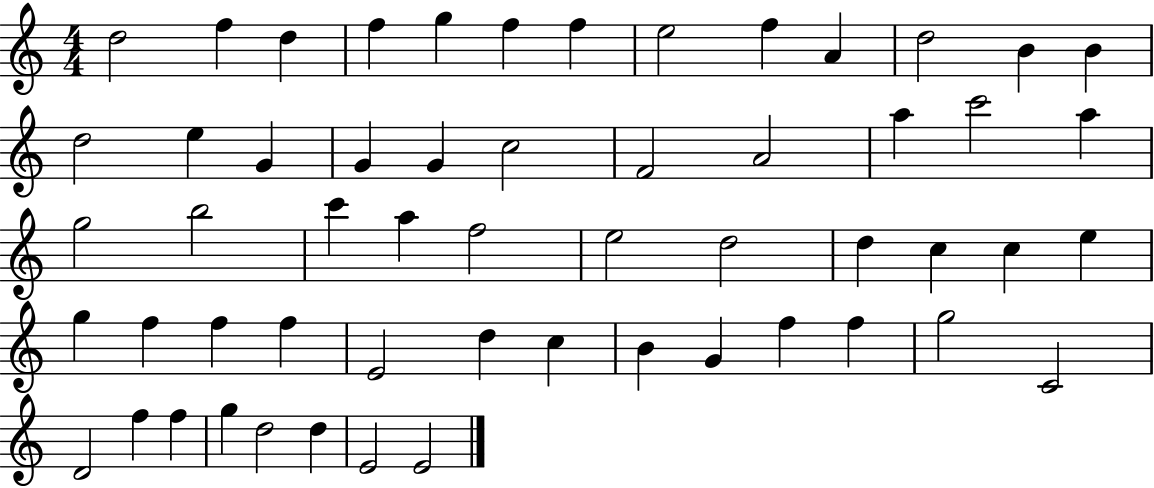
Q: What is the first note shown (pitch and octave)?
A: D5